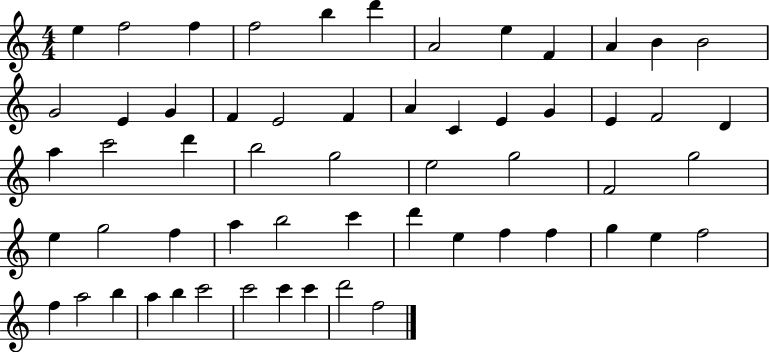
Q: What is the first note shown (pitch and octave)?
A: E5